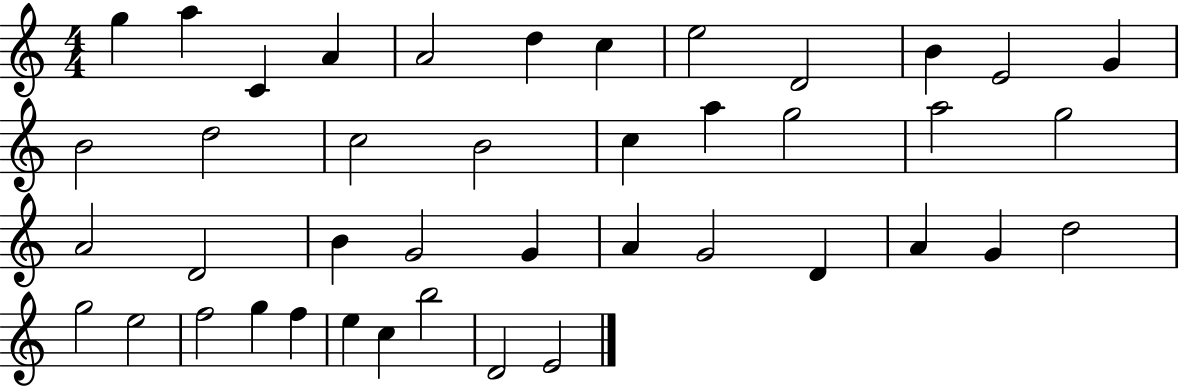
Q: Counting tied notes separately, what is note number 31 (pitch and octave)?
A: G4